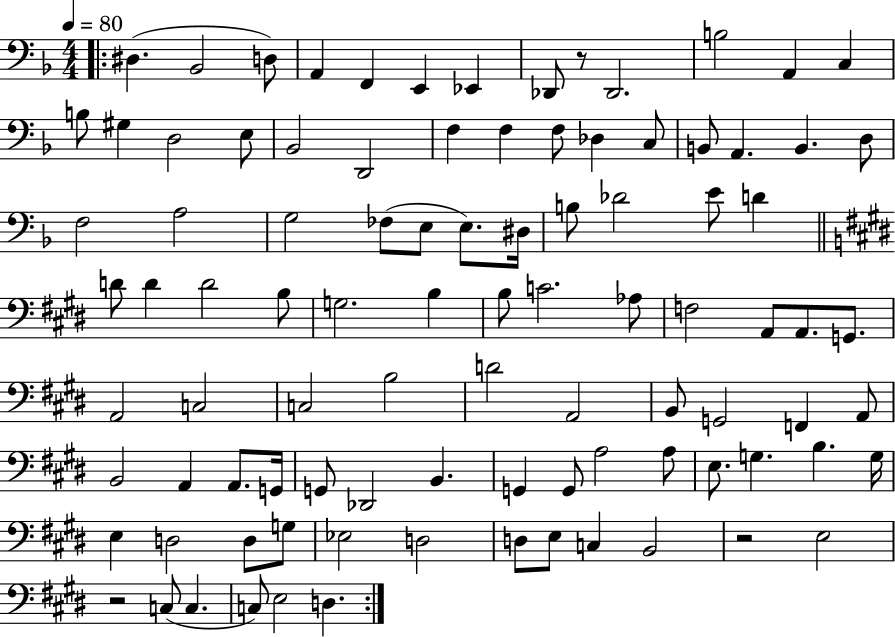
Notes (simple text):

D#3/q. Bb2/h D3/e A2/q F2/q E2/q Eb2/q Db2/e R/e Db2/h. B3/h A2/q C3/q B3/e G#3/q D3/h E3/e Bb2/h D2/h F3/q F3/q F3/e Db3/q C3/e B2/e A2/q. B2/q. D3/e F3/h A3/h G3/h Fb3/e E3/e E3/e. D#3/s B3/e Db4/h E4/e D4/q D4/e D4/q D4/h B3/e G3/h. B3/q B3/e C4/h. Ab3/e F3/h A2/e A2/e. G2/e. A2/h C3/h C3/h B3/h D4/h A2/h B2/e G2/h F2/q A2/e B2/h A2/q A2/e. G2/s G2/e Db2/h B2/q. G2/q G2/e A3/h A3/e E3/e. G3/q. B3/q. G3/s E3/q D3/h D3/e G3/e Eb3/h D3/h D3/e E3/e C3/q B2/h R/h E3/h R/h C3/e C3/q. C3/e E3/h D3/q.